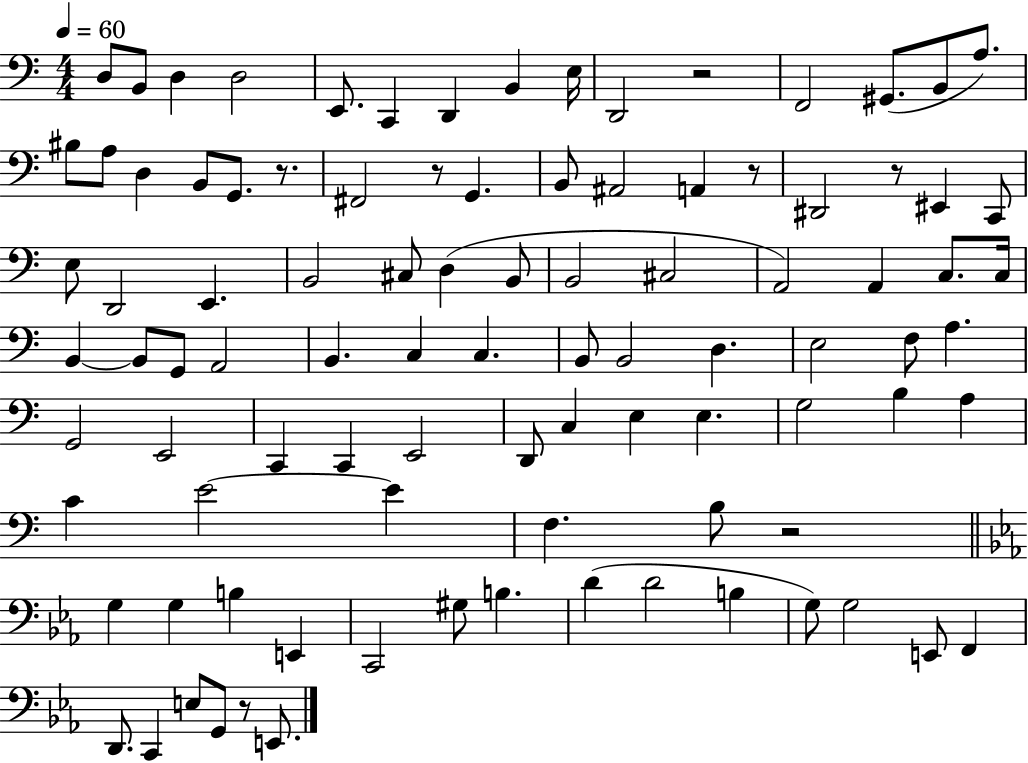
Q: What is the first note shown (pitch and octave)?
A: D3